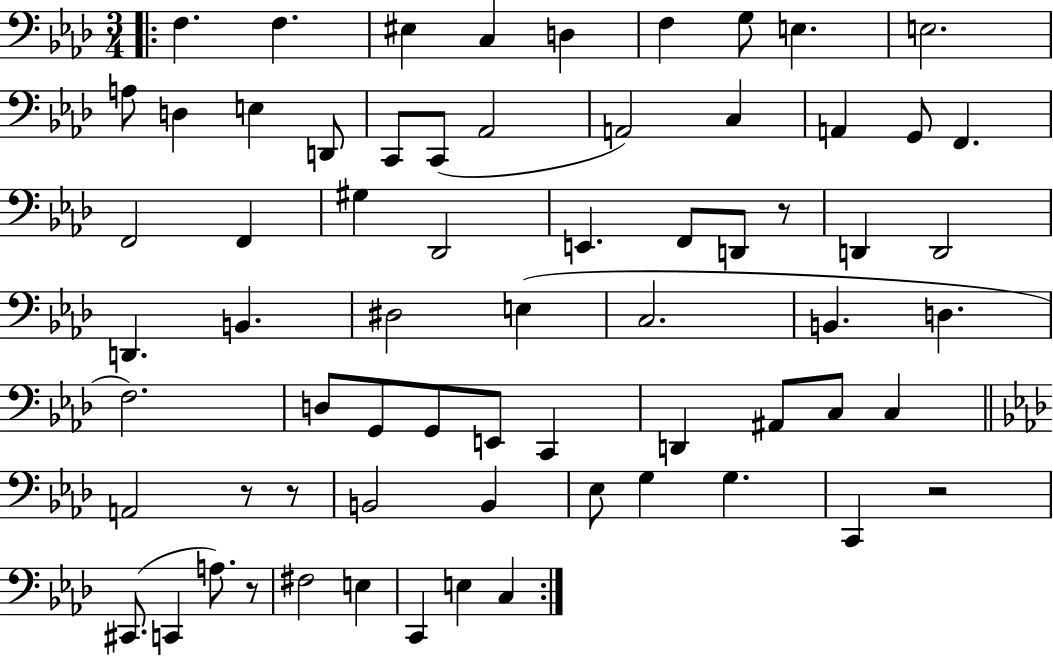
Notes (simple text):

F3/q. F3/q. E#3/q C3/q D3/q F3/q G3/e E3/q. E3/h. A3/e D3/q E3/q D2/e C2/e C2/e Ab2/h A2/h C3/q A2/q G2/e F2/q. F2/h F2/q G#3/q Db2/h E2/q. F2/e D2/e R/e D2/q D2/h D2/q. B2/q. D#3/h E3/q C3/h. B2/q. D3/q. F3/h. D3/e G2/e G2/e E2/e C2/q D2/q A#2/e C3/e C3/q A2/h R/e R/e B2/h B2/q Eb3/e G3/q G3/q. C2/q R/h C#2/e. C2/q A3/e. R/e F#3/h E3/q C2/q E3/q C3/q